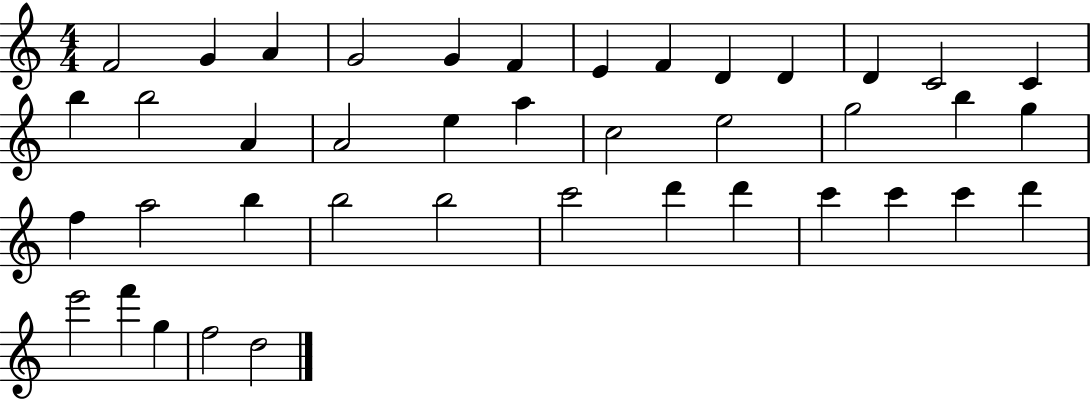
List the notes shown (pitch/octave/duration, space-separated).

F4/h G4/q A4/q G4/h G4/q F4/q E4/q F4/q D4/q D4/q D4/q C4/h C4/q B5/q B5/h A4/q A4/h E5/q A5/q C5/h E5/h G5/h B5/q G5/q F5/q A5/h B5/q B5/h B5/h C6/h D6/q D6/q C6/q C6/q C6/q D6/q E6/h F6/q G5/q F5/h D5/h